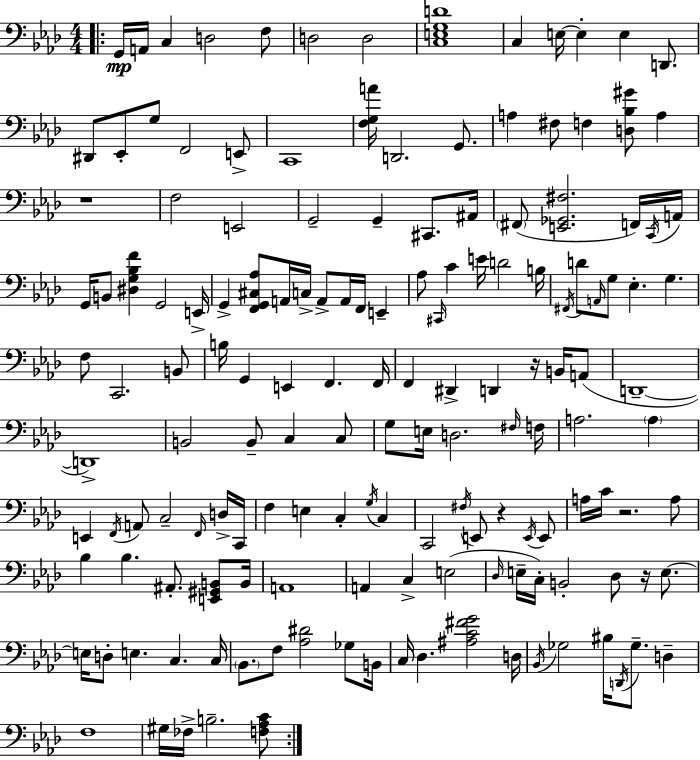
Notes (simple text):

G2/s A2/s C3/q D3/h F3/e D3/h D3/h [C3,E3,G3,D4]/w C3/q E3/s E3/q E3/q D2/e. D#2/e Eb2/e G3/e F2/h E2/e C2/w [F3,G3,A4]/s D2/h. G2/e. A3/q F#3/e F3/q [D3,Bb3,G#4]/e A3/q R/w F3/h E2/h G2/h G2/q C#2/e. A#2/s F#2/e [E2,Gb2,F#3]/h. F2/s {C2/s} A2/s G2/s B2/e [D#3,G3,Bb3,F4]/q G2/h E2/s G2/q [F2,G2,C#3,Ab3]/e A2/s C3/s A2/e A2/s F2/s E2/q Ab3/e {C#2/s} C4/q E4/s D4/h B3/s {F#2/s} D4/e {A2/s} G3/e Eb3/q. G3/q. F3/e C2/h. B2/e B3/s G2/q E2/q F2/q. F2/s F2/q D#2/q D2/q R/s B2/s A2/e D2/w D2/w B2/h B2/e C3/q C3/e G3/e E3/s D3/h. {F#3/s} F3/s A3/h. A3/q E2/q {F2/s} A2/e C3/h {F2/s} D3/s C2/s F3/q E3/q C3/q {G3/s} C3/q C2/h {F#3/s} E2/e R/q {E2/s} E2/e A3/s C4/s R/h. A3/e Bb3/q Bb3/q. A#2/e. [E2,G#2,B2]/e B2/s A2/w A2/q C3/q E3/h {Db3/s} E3/s C3/s B2/h Db3/e R/s E3/e. E3/s D3/e E3/q. C3/q. C3/s Bb2/e. F3/e [Ab3,D#4]/h Gb3/e B2/s C3/s Db3/q. [A#3,C4,F#4,G4]/h D3/s {Bb2/s} Gb3/h B#3/s {D2/s} Gb3/e. D3/q F3/w G#3/s Fb3/s B3/h. [F3,Ab3,C4]/e